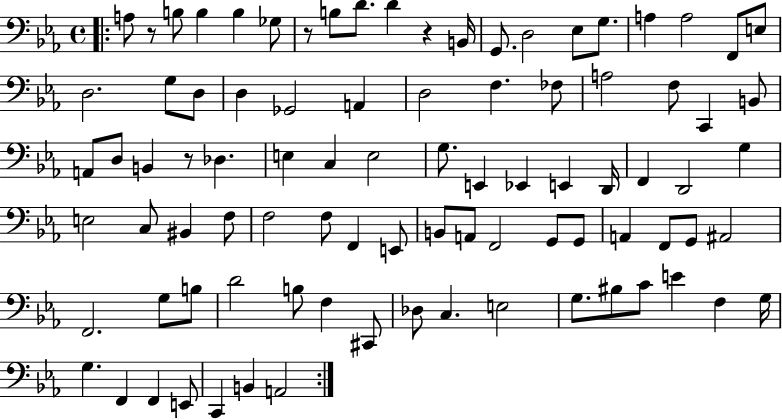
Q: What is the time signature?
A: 4/4